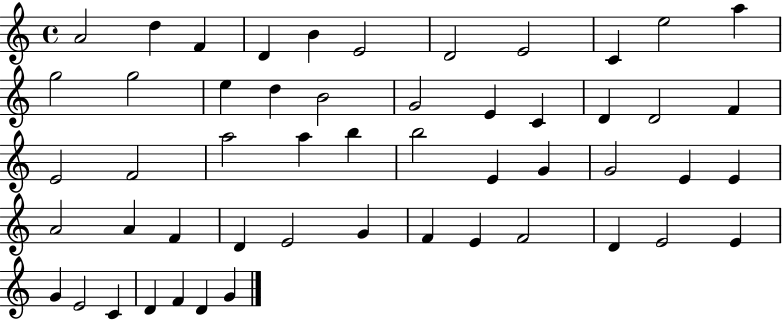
X:1
T:
M:C
L:1/8
K:C
A4 d2 F2 | D2 B2 E4 | D4 E4 | C2 e4 a2 |
g4 g4 | e2 d2 B4 | G4 E2 C2 | D2 D4 F2 |
E4 F4 | a4 a2 b2 | b4 E2 G2 | G4 E2 E2 |
A4 A2 F2 | D2 E4 G2 | F2 E2 F4 | D2 E4 E2 |
G2 E4 C2 | D2 F2 D2 G2 |]